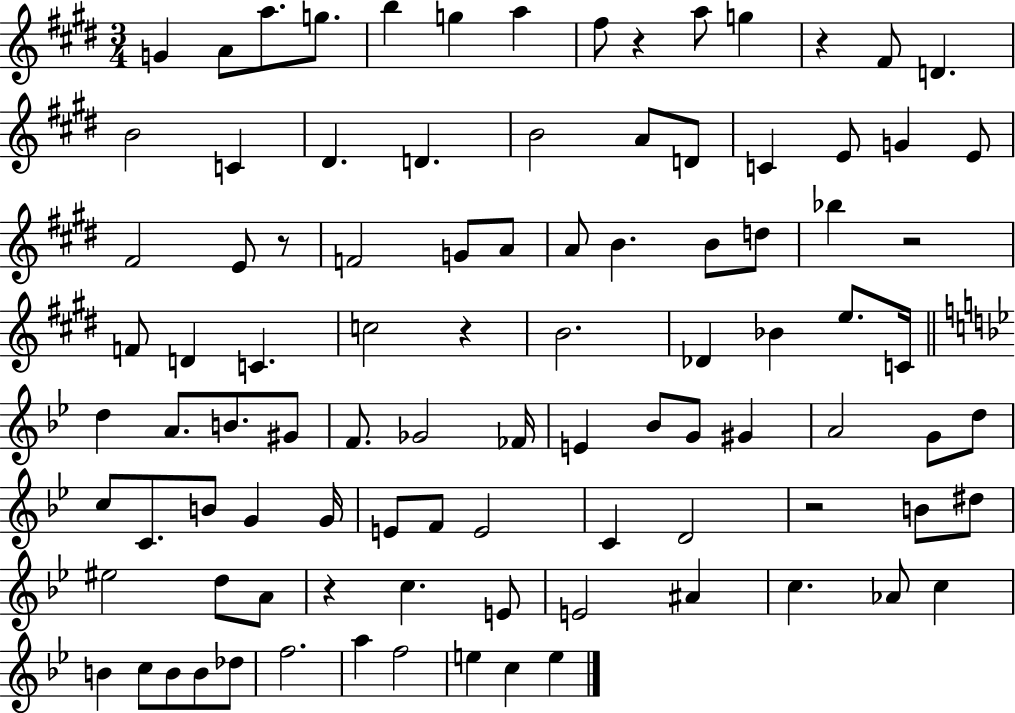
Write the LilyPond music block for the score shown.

{
  \clef treble
  \numericTimeSignature
  \time 3/4
  \key e \major
  g'4 a'8 a''8. g''8. | b''4 g''4 a''4 | fis''8 r4 a''8 g''4 | r4 fis'8 d'4. | \break b'2 c'4 | dis'4. d'4. | b'2 a'8 d'8 | c'4 e'8 g'4 e'8 | \break fis'2 e'8 r8 | f'2 g'8 a'8 | a'8 b'4. b'8 d''8 | bes''4 r2 | \break f'8 d'4 c'4. | c''2 r4 | b'2. | des'4 bes'4 e''8. c'16 | \break \bar "||" \break \key g \minor d''4 a'8. b'8. gis'8 | f'8. ges'2 fes'16 | e'4 bes'8 g'8 gis'4 | a'2 g'8 d''8 | \break c''8 c'8. b'8 g'4 g'16 | e'8 f'8 e'2 | c'4 d'2 | r2 b'8 dis''8 | \break eis''2 d''8 a'8 | r4 c''4. e'8 | e'2 ais'4 | c''4. aes'8 c''4 | \break b'4 c''8 b'8 b'8 des''8 | f''2. | a''4 f''2 | e''4 c''4 e''4 | \break \bar "|."
}